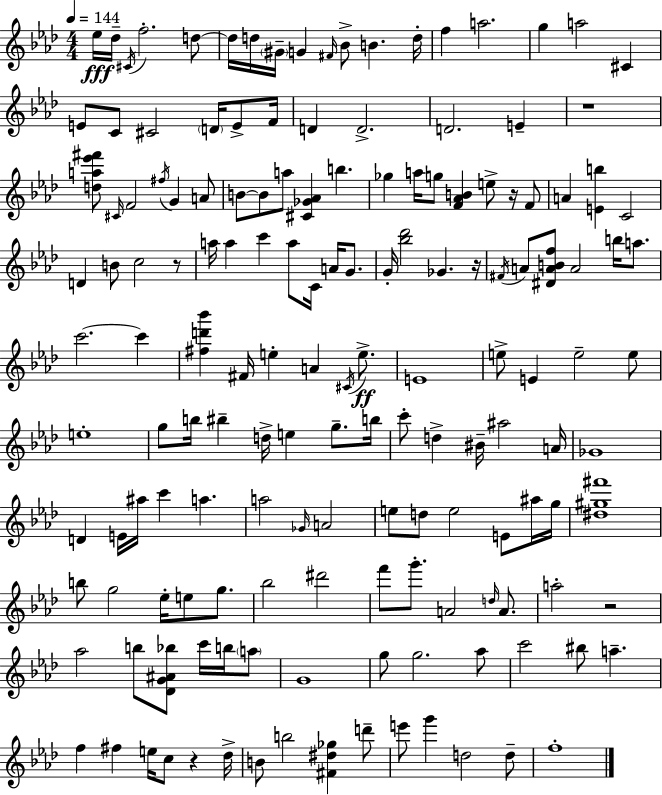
Eb5/s Db5/s {C#4/s} F5/h. D5/e D5/s D5/s G#4/s G4/q {F#4/s} Bb4/e B4/q. D5/s F5/q A5/h. G5/q A5/h C#4/q E4/e C4/e C#4/h D4/s E4/e F4/s D4/q D4/h. D4/h. E4/q R/w [D5,A5,Eb6,F#6]/e {C#4/s} F4/h {F#5/s} G4/q A4/e B4/e B4/e A5/e [C#4,Gb4,Ab4]/q B5/q. Gb5/q A5/s G5/e [F4,Ab4,B4]/q E5/e R/s F4/e A4/q [E4,B5]/q C4/h D4/q B4/e C5/h R/e A5/s A5/q C6/q A5/e C4/s A4/s G4/e. G4/s [Bb5,Db6]/h Gb4/q. R/s {F#4/s} A4/e [D#4,A4,B4,F5]/e A4/h B5/s A5/e. C6/h. C6/q [F#5,D6,Bb6]/q F#4/s E5/q A4/q {C#4/s} E5/e. E4/w E5/e E4/q E5/h E5/e E5/w G5/e B5/s B#5/q D5/s E5/q G5/e. B5/s C6/e D5/q B#4/s A#5/h A4/s Gb4/w D4/q E4/s A#5/s C6/q A5/q. A5/h {Gb4/s} A4/h E5/e D5/e E5/h E4/e A#5/s G5/s [D#5,G#5,F#6]/w B5/e G5/h Eb5/s E5/e G5/e. Bb5/h D#6/h F6/e G6/e. A4/h {D5/s} A4/e. A5/h R/h Ab5/h B5/e [Db4,G4,A#4,Bb5]/e C6/s B5/s A5/e G4/w G5/e G5/h. Ab5/e C6/h B#5/e A5/q. F5/q F#5/q E5/s C5/e R/q Db5/s B4/e B5/h [F#4,D#5,Gb5]/q D6/e E6/e G6/q D5/h D5/e F5/w